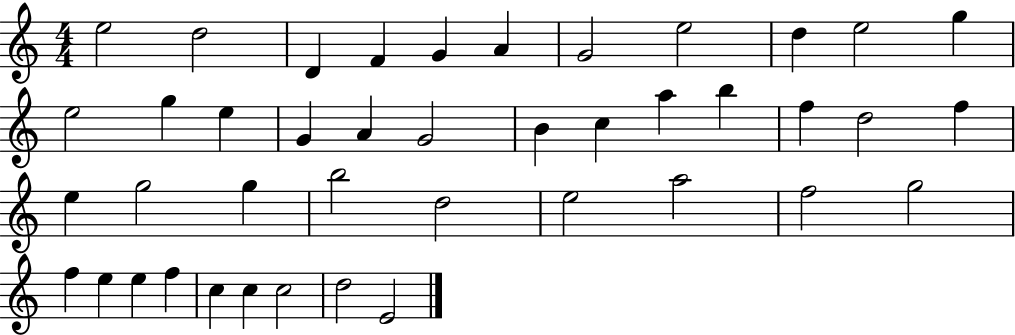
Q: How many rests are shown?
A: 0